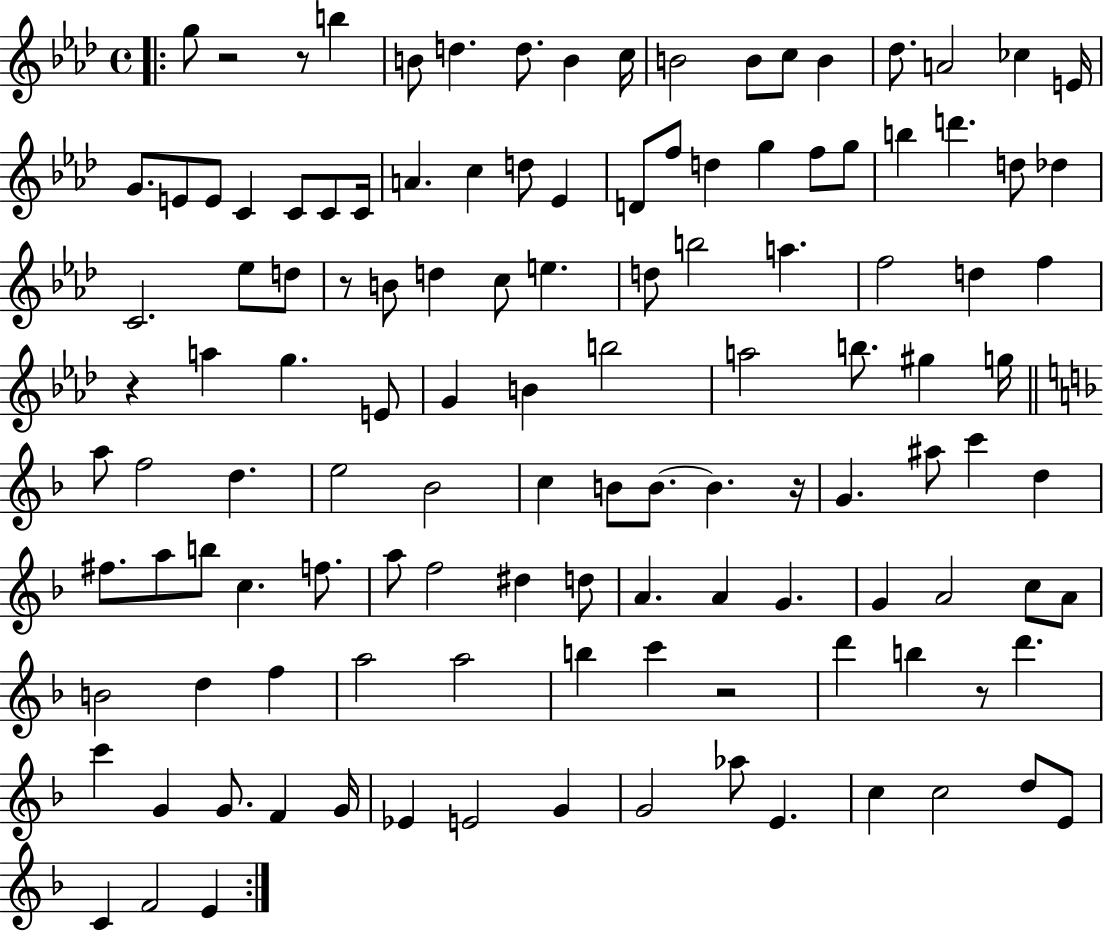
{
  \clef treble
  \time 4/4
  \defaultTimeSignature
  \key aes \major
  \repeat volta 2 { \bar ".|:" g''8 r2 r8 b''4 | b'8 d''4. d''8. b'4 c''16 | b'2 b'8 c''8 b'4 | des''8. a'2 ces''4 e'16 | \break g'8. e'8 e'8 c'4 c'8 c'8 c'16 | a'4. c''4 d''8 ees'4 | d'8 f''8 d''4 g''4 f''8 g''8 | b''4 d'''4. d''8 des''4 | \break c'2. ees''8 d''8 | r8 b'8 d''4 c''8 e''4. | d''8 b''2 a''4. | f''2 d''4 f''4 | \break r4 a''4 g''4. e'8 | g'4 b'4 b''2 | a''2 b''8. gis''4 g''16 | \bar "||" \break \key d \minor a''8 f''2 d''4. | e''2 bes'2 | c''4 b'8 b'8.~ b'4. r16 | g'4. ais''8 c'''4 d''4 | \break fis''8. a''8 b''8 c''4. f''8. | a''8 f''2 dis''4 d''8 | a'4. a'4 g'4. | g'4 a'2 c''8 a'8 | \break b'2 d''4 f''4 | a''2 a''2 | b''4 c'''4 r2 | d'''4 b''4 r8 d'''4. | \break c'''4 g'4 g'8. f'4 g'16 | ees'4 e'2 g'4 | g'2 aes''8 e'4. | c''4 c''2 d''8 e'8 | \break c'4 f'2 e'4 | }
}